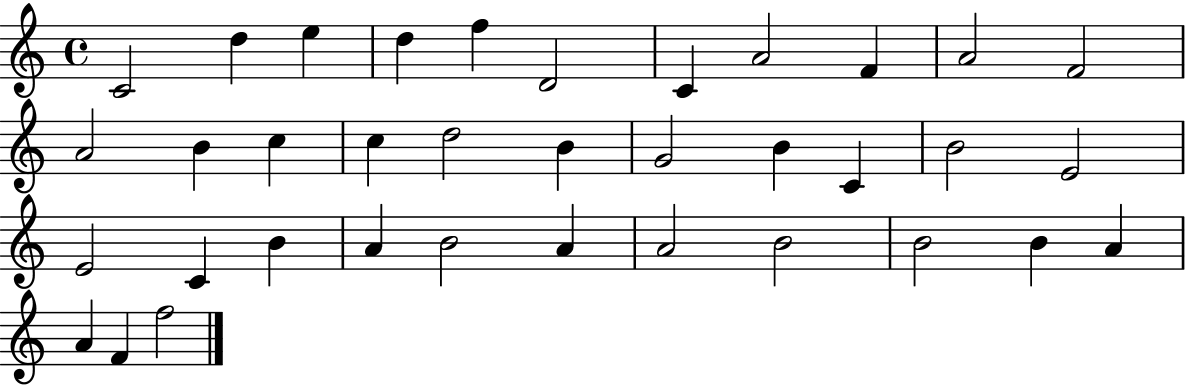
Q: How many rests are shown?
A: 0